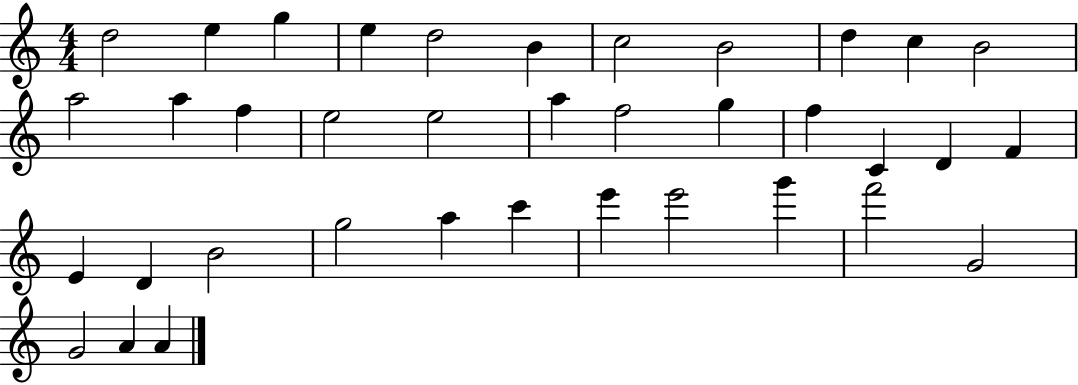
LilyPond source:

{
  \clef treble
  \numericTimeSignature
  \time 4/4
  \key c \major
  d''2 e''4 g''4 | e''4 d''2 b'4 | c''2 b'2 | d''4 c''4 b'2 | \break a''2 a''4 f''4 | e''2 e''2 | a''4 f''2 g''4 | f''4 c'4 d'4 f'4 | \break e'4 d'4 b'2 | g''2 a''4 c'''4 | e'''4 e'''2 g'''4 | f'''2 g'2 | \break g'2 a'4 a'4 | \bar "|."
}